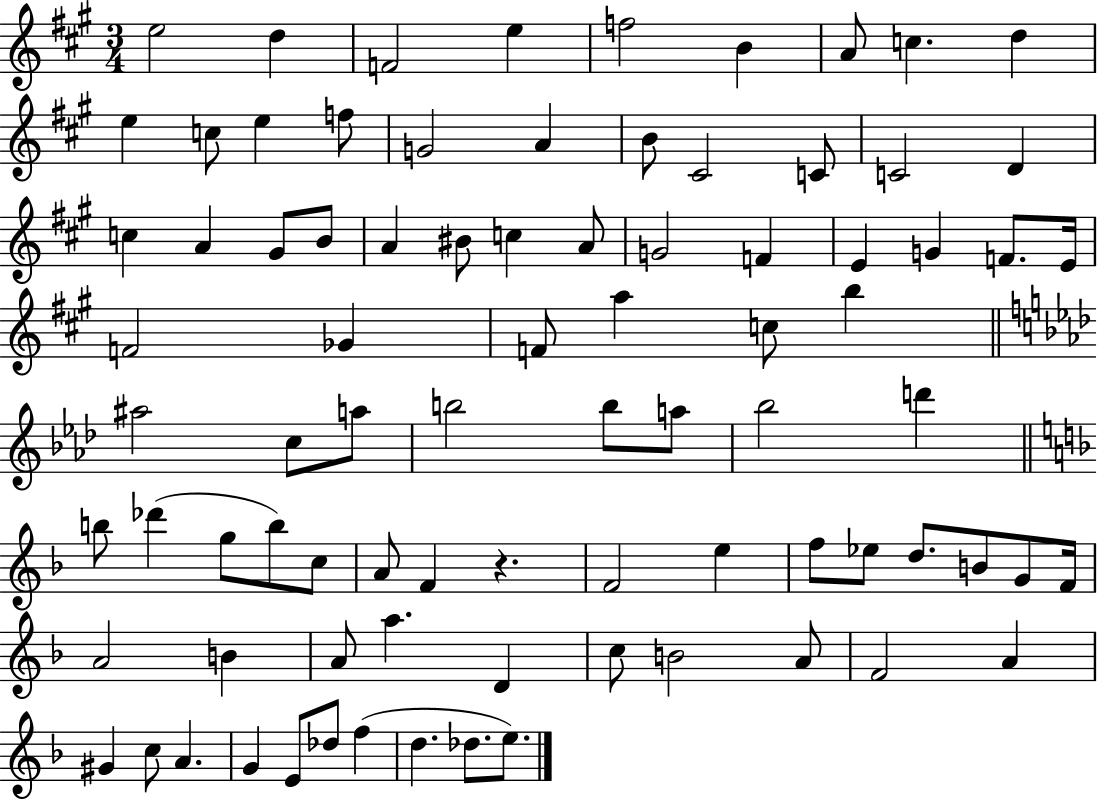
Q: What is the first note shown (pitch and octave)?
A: E5